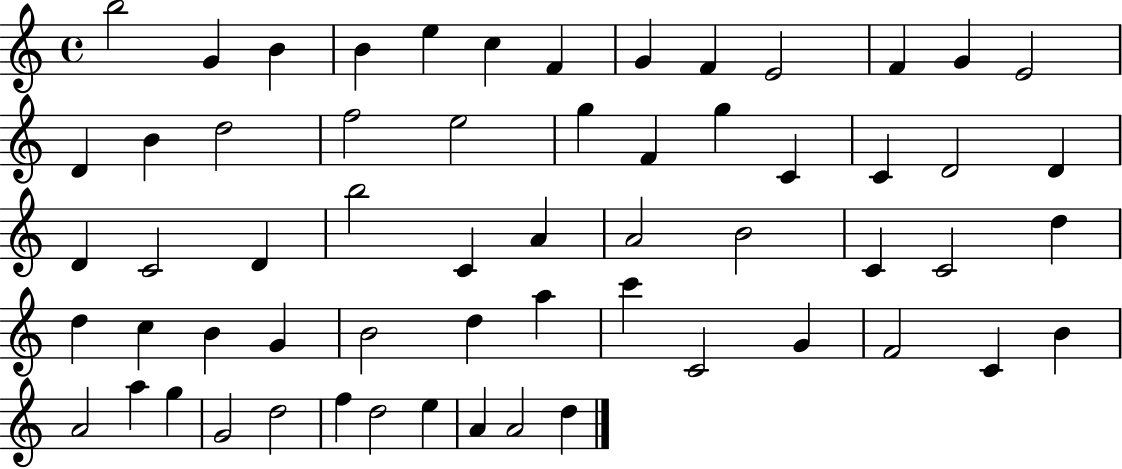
X:1
T:
M:C
L:1/8
K:C
b4 G2 B2 | B2 e2 c2 F2 | G2 F2 E4 | F2 G2 E4 |
D2 B2 d4 | f4 e4 | g2 F2 g2 C2 | C2 D4 D2 |
D2 C4 D2 | b4 C2 A2 | A4 B4 | C2 C4 d2 |
d2 c2 B2 G2 | B4 d2 a2 | c'2 C4 G2 | F4 C2 B2 |
A4 a2 g2 | G4 d4 | f2 d4 e2 | A2 A4 d2 |]